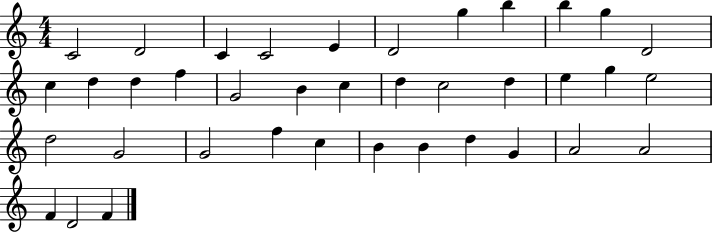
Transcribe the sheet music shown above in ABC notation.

X:1
T:
M:4/4
L:1/8
K:C
C4 D4 | C2 C4 E2 | D4 g2 b2 | b2 g2 D4 |
c2 d2 d2 f2 | G4 B2 c2 | d2 c4 d2 | e2 g2 e4 |
d4 G4 | G4 f2 c2 | B2 B2 d2 G2 | A4 A4 |
F2 D4 F2 |]